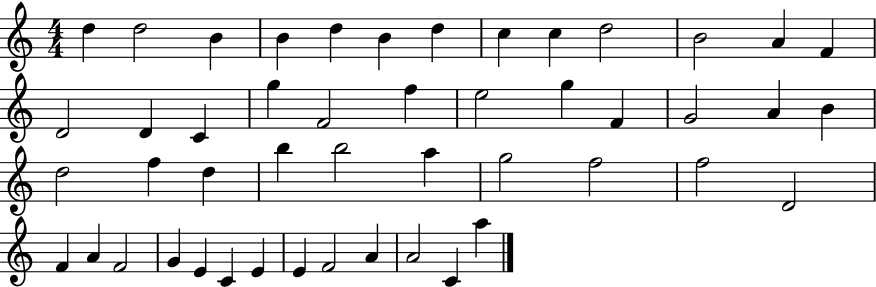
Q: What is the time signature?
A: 4/4